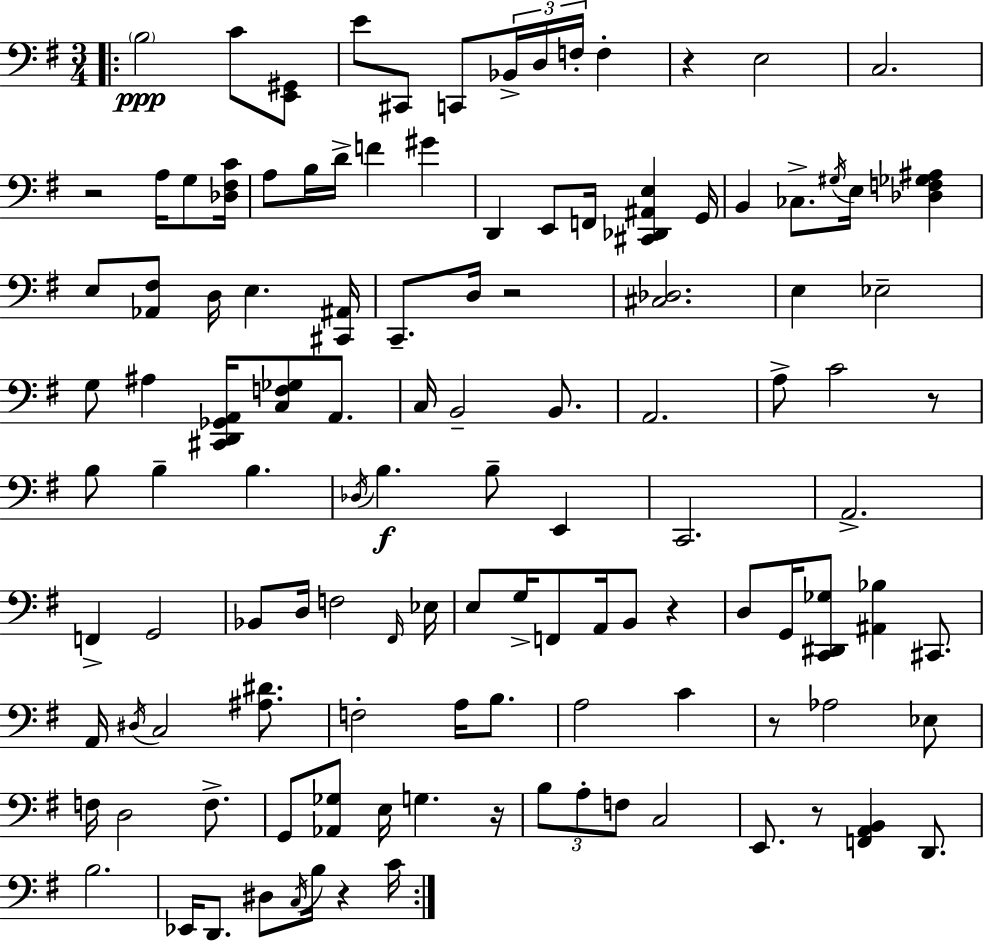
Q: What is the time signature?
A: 3/4